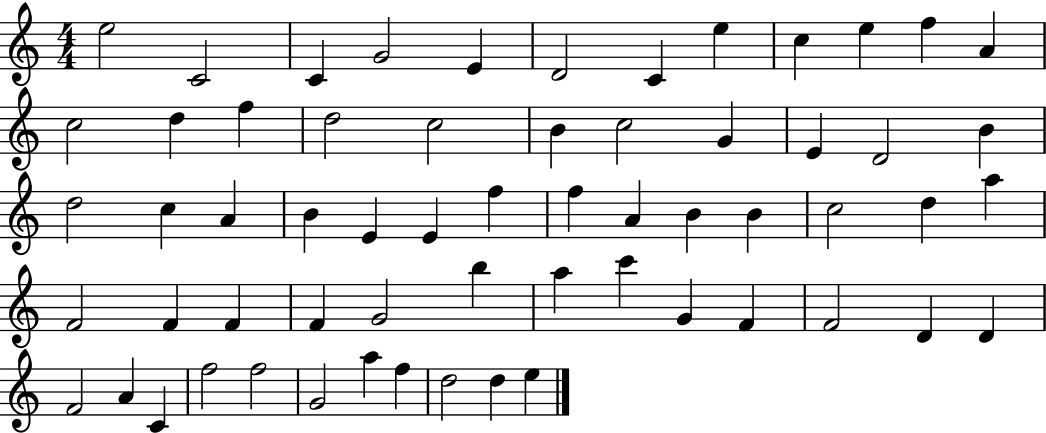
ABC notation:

X:1
T:
M:4/4
L:1/8
K:C
e4 C4 | C2 G4 E2 | D4 C2 e2 | c2 e2 f2 A2 |
c4 d2 f2 | d4 c4 | B2 c4 G2 | E2 D4 B2 |
d4 c2 A2 | B2 E2 E2 f2 | f2 A2 B2 B2 | c4 d2 a2 |
F4 F2 F2 | F2 G4 b2 | a2 c'2 G2 F2 | F4 D2 D2 |
F4 A2 C2 | f4 f4 | G4 a2 f2 | d4 d2 e2 |]